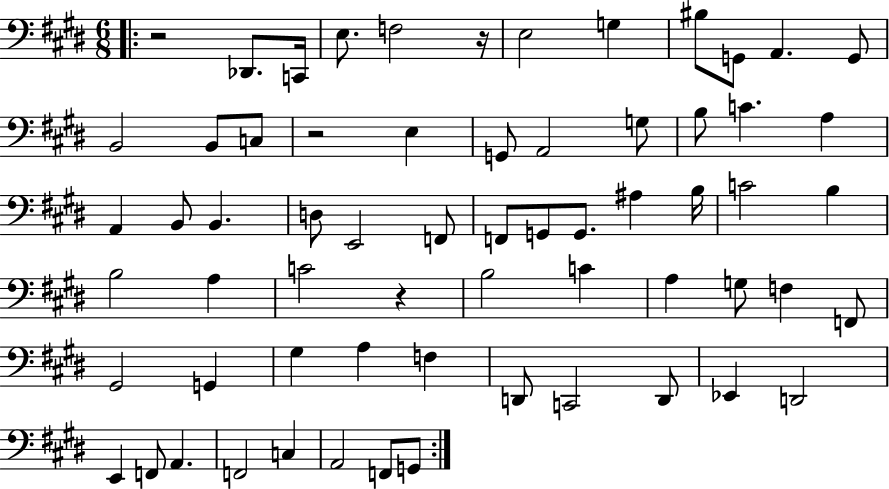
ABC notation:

X:1
T:
M:6/8
L:1/8
K:E clef=bass
|: z4 _D,,3/2 =C,,/2 | E,3/2 =F,4 z/2 | E,4 =G,2 | ^B, =G,, A,,3 =G,, |
B,,4 B,, =C, | z4 E,2 | =G,, A,,4 =G, | B, =C3 A,2 |
A,,2 B,, B,,3 | =D, E,,4 =F,, | =F,, =G,, =G,,3/2 ^A,2 B,/2 | =C4 B,2 |
B,4 A,2 | =C4 z2 | B,4 =C2 | A,2 =G, =F,2 =F,, |
G,,4 =G,,2 | G,2 A,2 =F,2 | =D,, =C,,4 =D,, | _E,,2 =D,,4 |
E,,2 =F,, A,,3 | =F,,4 =C,2 | A,,4 =F,, =G,, :|